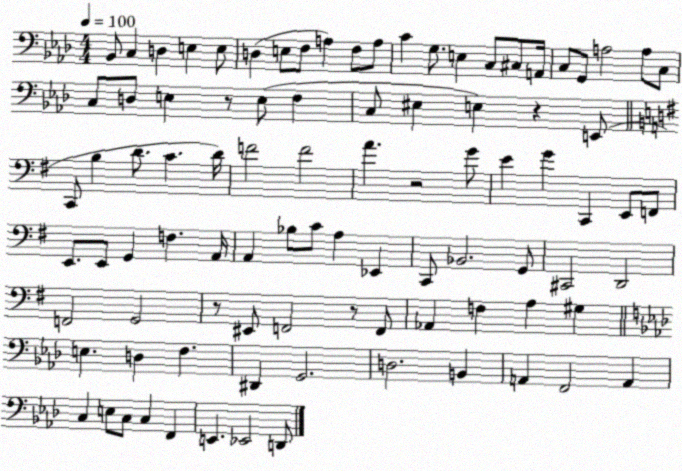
X:1
T:
M:4/4
L:1/8
Q:1/4=100
K:Ab clef=bass
B,, C,2 =D,2 =E,2 =E, | (=D,2 =E, F, =A,2) F, =A, | C2 G,3/2 =E,2 C, ^C, =A,,/2 | C, G,, =A,4 =A, C, |
C, =D, =E,2 z (=E, F,2 | C, ^E,2 =E,2) z2 (=E,, ||
K:G clef=bass
C,, B,2 D3/2 C3 D/2) | =F4 =F4 | A3 z4 G | E2 G2 C,,2 E,, =F,, |
E,,3/2 E,, G,,2 =F,3 A,,/2 | A,,2 _B, C A,2 _E,,2 | C,, _B,,6 G,, | ^C,,4 D,,4 |
=F,,4 G,,4 | z ^E,, =F,,4 z =F,, | _A,,2 =F,2 =A,2 ^G,2 ||
K:Ab clef=bass
=E,3 =D,2 F,3 | ^D,,2 G,,6 | =D,6 =B,,2 | =A,,2 F,,4 =A,,2 |
C,2 =E, C, C,2 F,,2 | =E,,3 _E,,4 =D,, |]